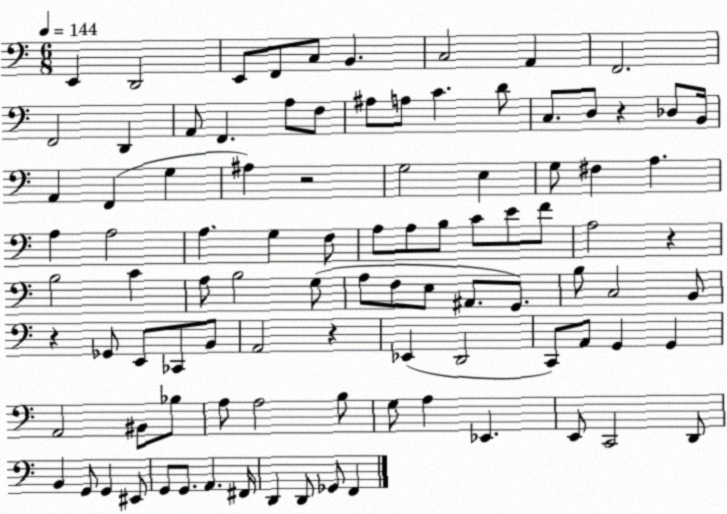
X:1
T:
M:6/8
L:1/8
Q:1/4=144
K:C clef=bass
E,,2 D,,4 | E,, F,, C, B,,3 | C,4 A,,2 | F,,6 |
F,,4 D,,2 | A,, F,,3 A, F, | ^A, =A, C3 D | C,3/2 D, z2 _D, B,,/2 |
A,,2 (F,,2 G,2 | ^A,2) z4 | G,4 E,2 | G, ^F,2 A,3 |
A,2 A,4 | A,3 G,2 F, | A, A, B, C E F | A,4 z2 |
B,4 C2 | A, B,4 (G, | A, F, E, ^A,,3/2 G,,3/2) | B, C,4 B,, |
z2 _G,, E,, _C,, B,, | A,,4 z2 | (_E,,2 D,,4 | C,,) A,, G,,2 G,,2 |
A,,4 ^B,, _B, | A, A,4 B, | G, A,2 _E,,3 | E,, C,,4 D,, |
B,,2 G,, G,,2 ^E,, | G,, G,,3/2 A,,3 ^F,,/2 | D,,2 D,, _G,, F,,2 |]